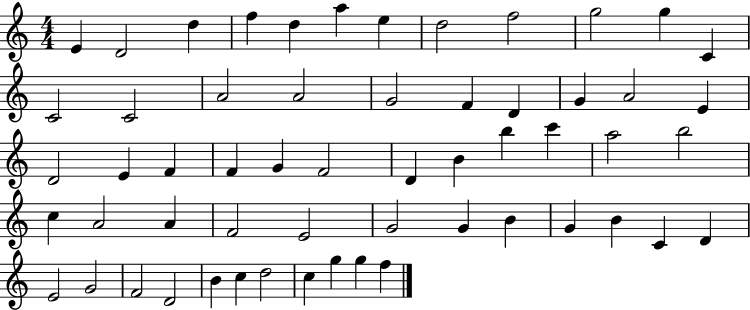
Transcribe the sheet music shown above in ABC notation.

X:1
T:
M:4/4
L:1/8
K:C
E2 D4 d2 | f2 d2 a2 e2 | d4 f4 | g4 g2 C2 |
C4 C4 | A4 A4 | G4 F2 D2 | G2 A4 E2 |
D4 E2 F2 | F2 G2 F4 | D2 B2 b2 c'2 | a4 b4 |
c2 A4 A2 | F4 E4 | G4 G2 B2 | G2 B2 C2 D2 |
E4 G4 | F4 D4 | B2 c2 d4 | c2 g2 g2 f2 |]